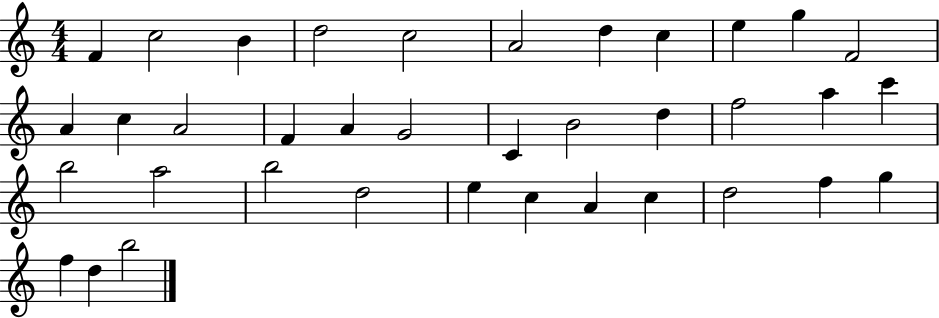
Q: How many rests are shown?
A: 0